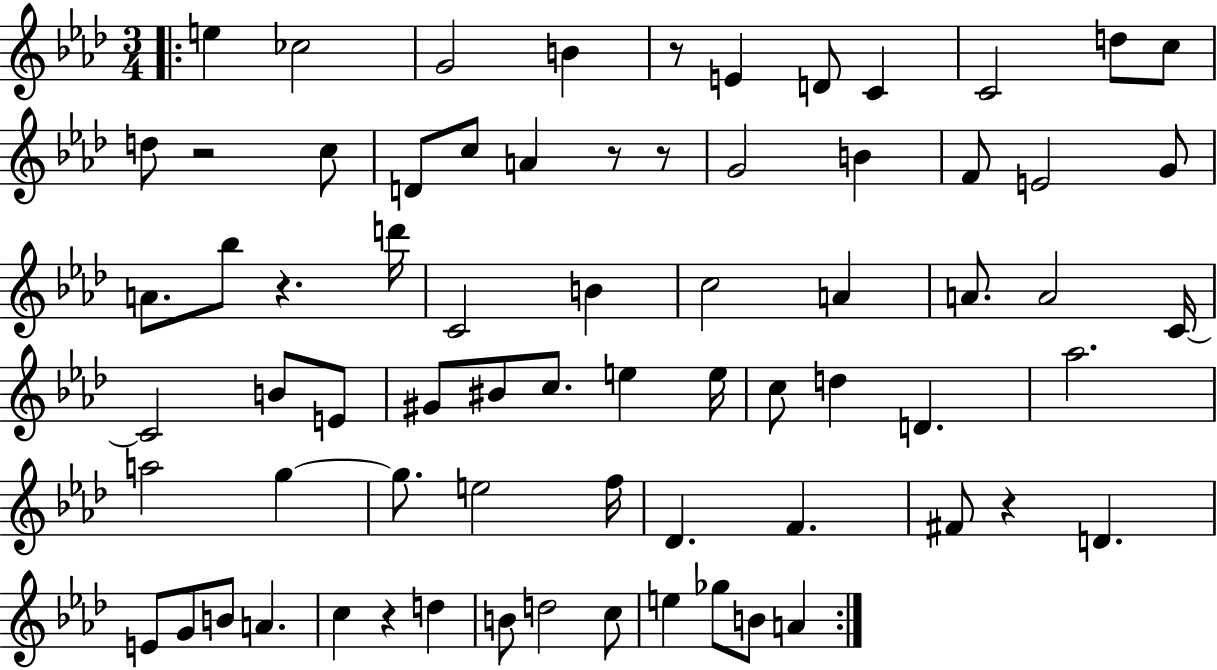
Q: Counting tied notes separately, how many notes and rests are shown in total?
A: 71